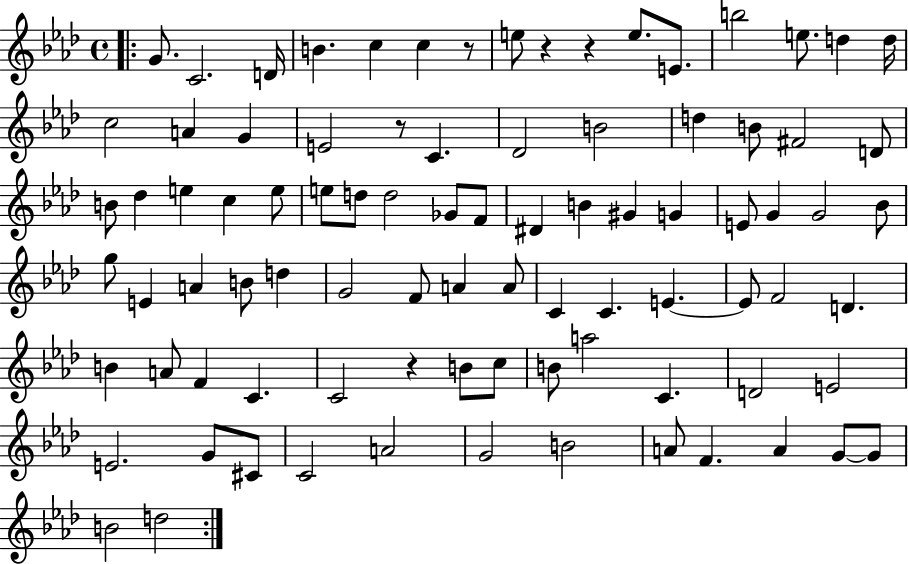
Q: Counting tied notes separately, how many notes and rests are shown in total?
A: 88